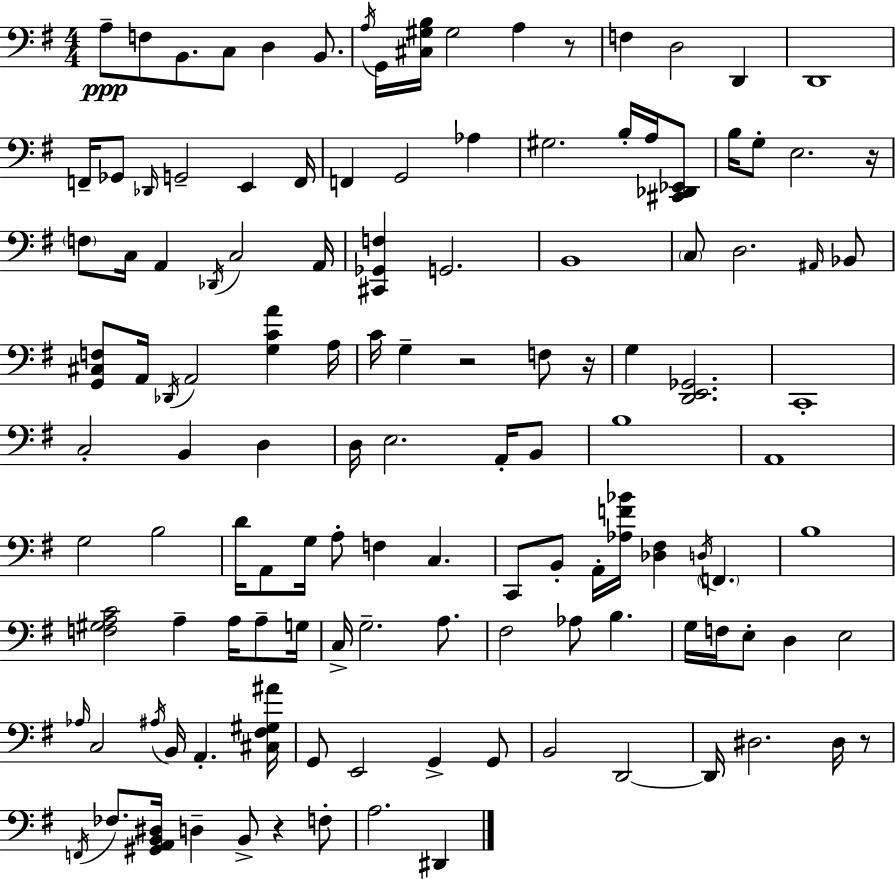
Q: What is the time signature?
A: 4/4